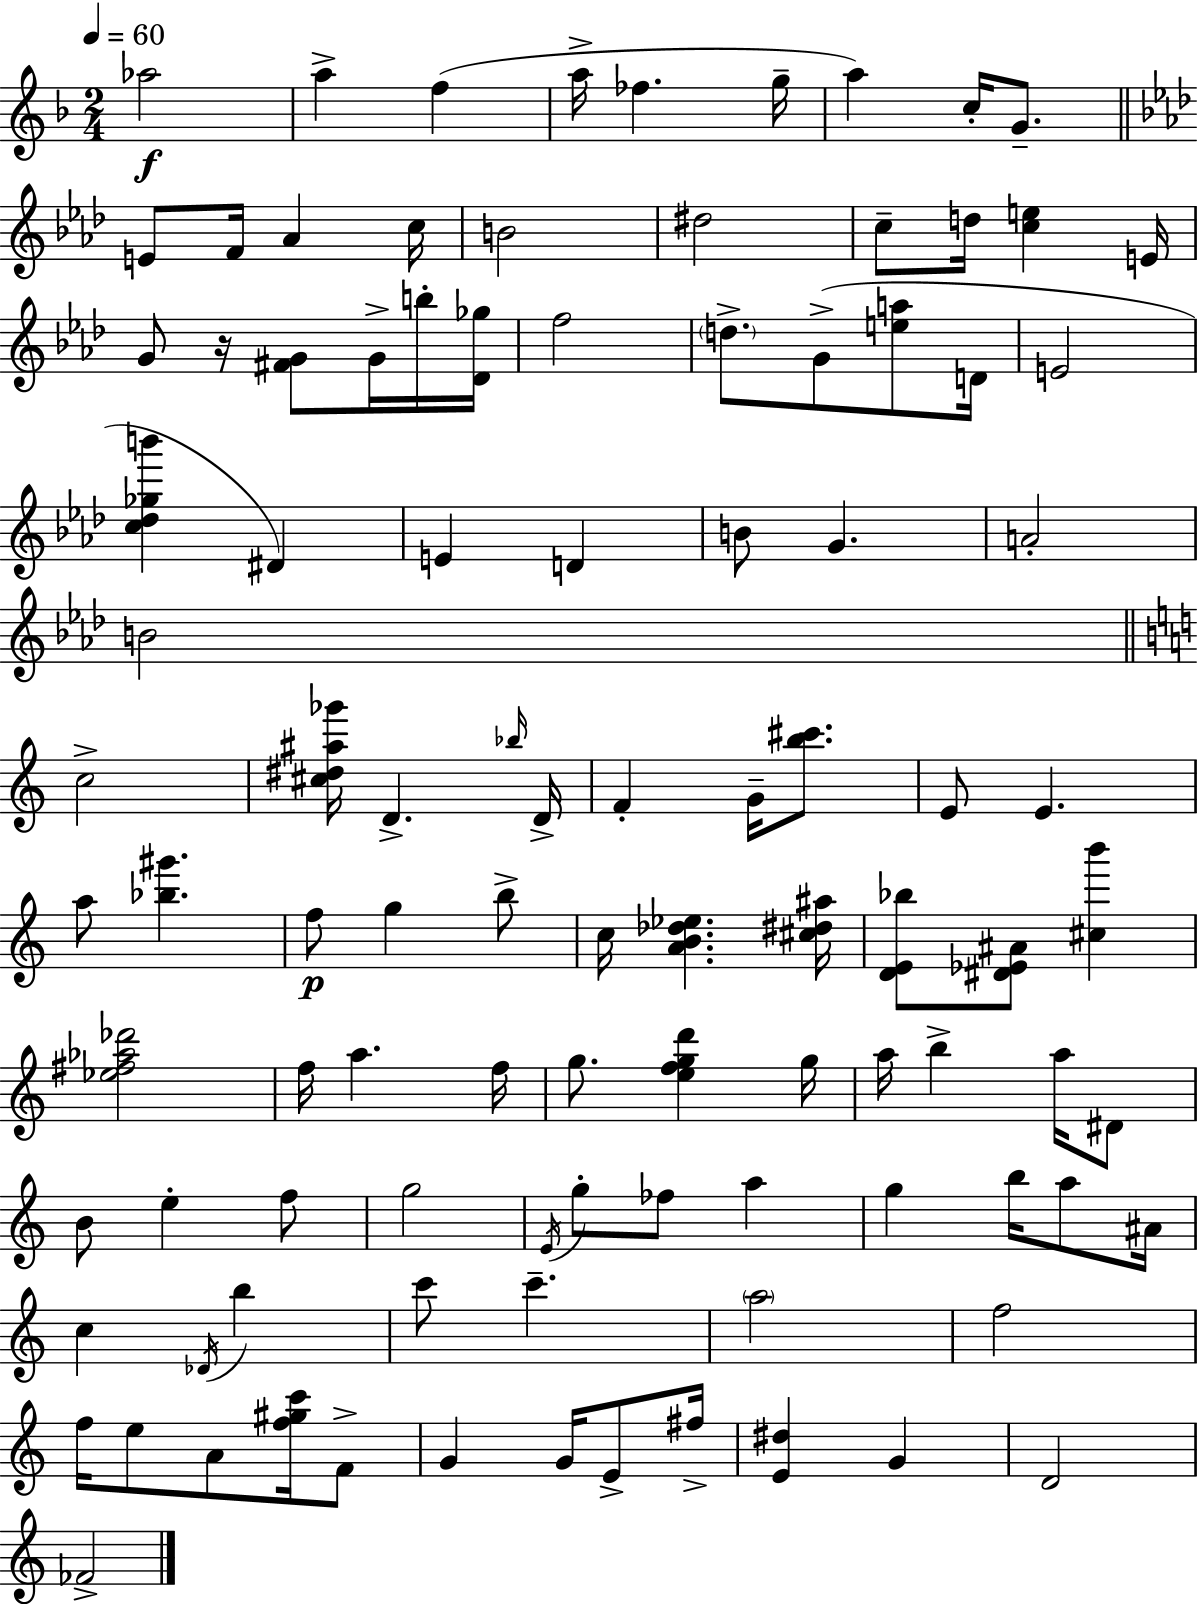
X:1
T:
M:2/4
L:1/8
Q:1/4=60
K:F
!f!_a4 | !accent!a2 (f2 | !accent!a/2 _f3 !tenuto!g/2 | a2) .c/2 !tenuto!G3/2 ||
K:Ab
=E F/2 A2 c/2 | =B4 | ^d4 | !tenuto!c =d/2 [c=e]2 =E/2 |
G z/2 [^FG] !accent!G/2 .=b/2 [D_g]/2 | f4 | !accent!=d3/2 (!accent!G [=e=a] =D/2 | =E4 |
[cd_g=b']2 ^D2) | =E2 =D2 | =B G3 | .=A4 |
=B4 ||
K:C
!accent!c4 | [^c^d^a_g']/2 !accent!=D3 {_b/2} !accent!=D/2 | .F2 !tenuto!G/2 [b^c']3/2 | E E3 |
a [_b^g']3 | !p!f g2 !accent!b | c/2 [AB_d_e]3 [^c^d^a]/2 | [DE_b] [^D_E^A] [^c=b']2 |
[_e^f_a_d']4 | f/2 a3 f/2 | g3/2 [efgd']2 g/2 | a/2 !accent!b2 a/2 ^D |
B .e2 f | g4 | {/E/2} .g _f a2 | g2 b/2 a ^A/2 |
c2 {/_D/2} b2 | c' !tenuto!c'3 | a4 | f4 |
f/2 e A [f^gc']/2 !accent!F | G2 G/2 !accent!E !accent!^f/2 | [E^d]2 G2 | D4 |
!accent!_F4 |]